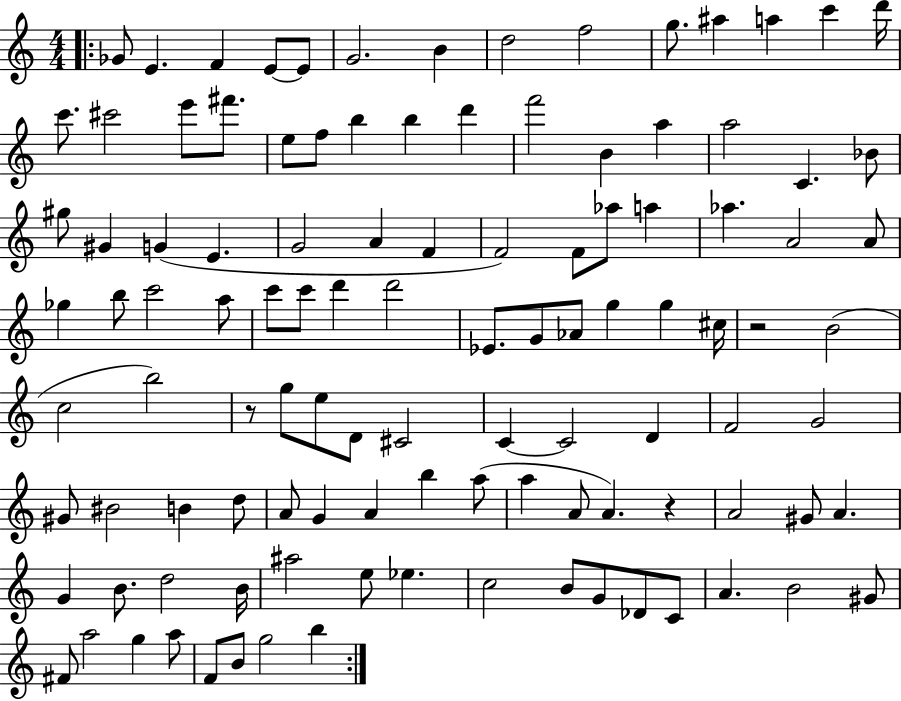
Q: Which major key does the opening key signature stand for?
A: C major